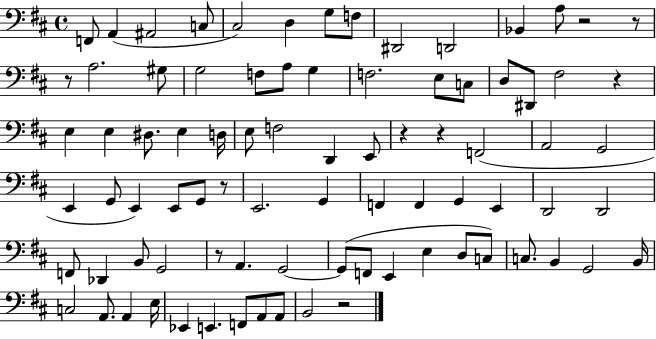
X:1
T:
M:C
L:1/8
K:D clef=bass
=F,, (A,,2 ^A,,4 =C, | C,4) D,2 G, =F, | ^D,,4 =D,,4 | _B,,2 A, z4 z |
z A,6 ^G, | G,4 =F, A, G,2 | =F,6 E, =C, | D, ^D,, F,4 z2 |
E,2 E,2 ^D,3/2 E,2 =D,/2 | E, =F,4 D,,2 E,, | z2 z2 (=F,,4 | A,,4 G,,4 |
E,,2 G,, E,,2) E,, G,, z | E,,6 G,,2 | =F,,2 =F,,2 G,,2 E,,2 | D,,4 D,,4 |
=F,, _D,,2 B,, G,,4 | z A,,3 G,,4- | (G,, =F,, E,,2 E,2 D, =C,) | =C,3/2 B,,2 G,,4 B,,/2 |
=C,4 A,,3/2 A,,2 E,/2 | _E,,2 =E,,3 =F,, A,, A,, | B,,4 z4 |]